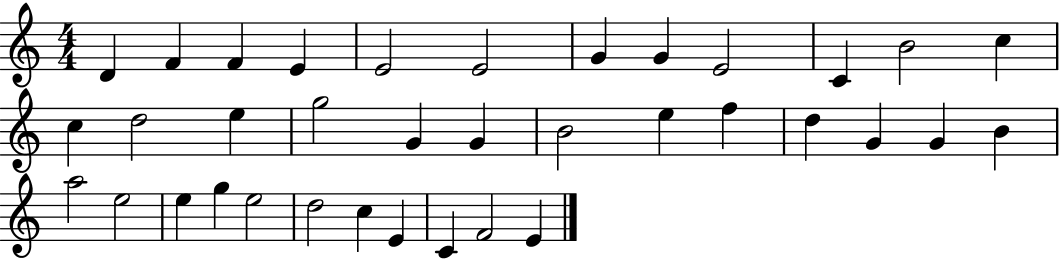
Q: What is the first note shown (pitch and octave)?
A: D4